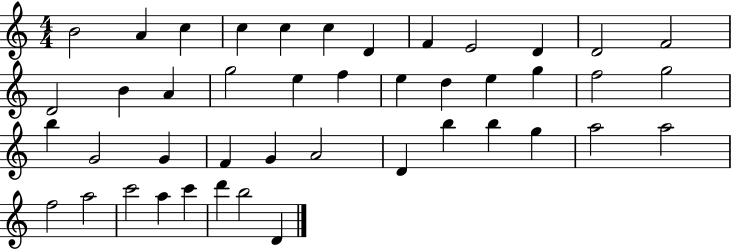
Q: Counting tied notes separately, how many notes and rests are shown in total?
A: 44